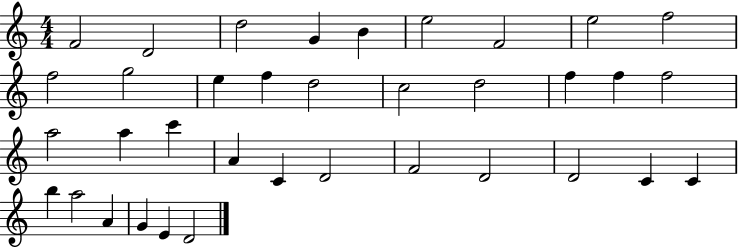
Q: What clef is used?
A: treble